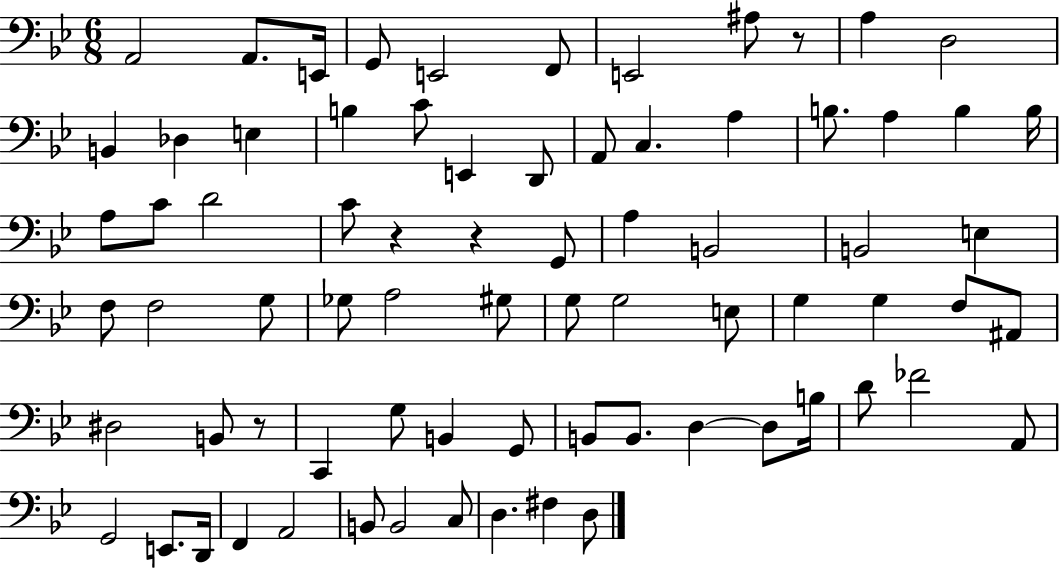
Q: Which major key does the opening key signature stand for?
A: Bb major